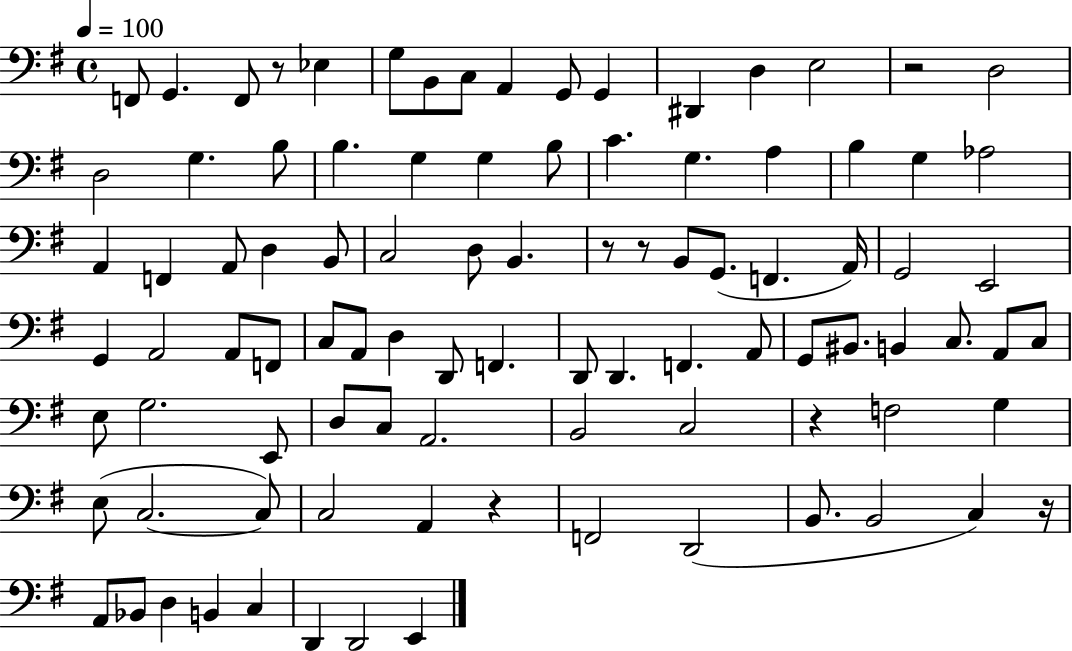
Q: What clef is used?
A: bass